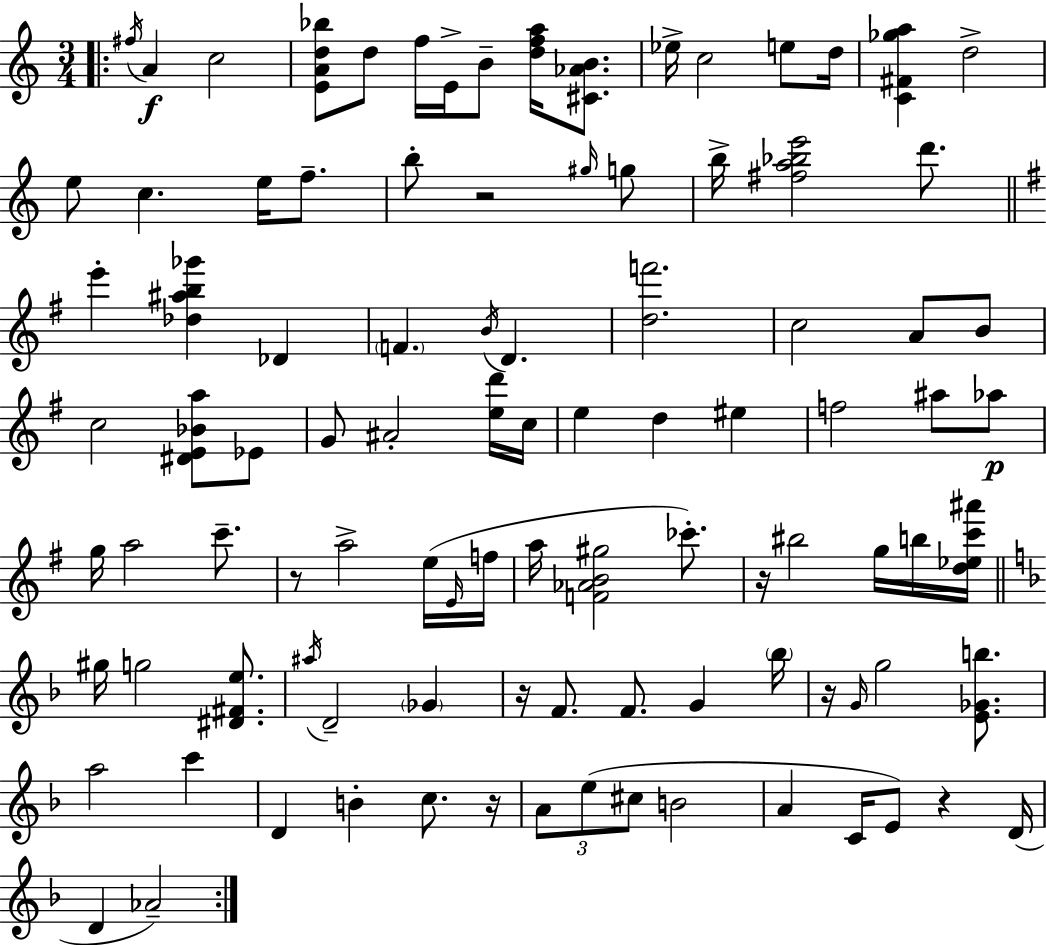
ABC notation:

X:1
T:
M:3/4
L:1/8
K:Am
|: {/^f/2} !f!A2 c4 | [EAd_b] d f/2 !accent!E/2 !tenuto!=B [dfa]/2 [^C_A=B]3/2 | !accent!_e/2 c4 =e d/2 | [C^F_ga]2 !accent!d4 |
e c3 e/2 !tenuto!f3/2 | .b z4 {^g/2} =g | !accent!b/2 [^fa_be']4 d'3/2 ||
K:G
.e'2 [_d^ab_g']2 _D2 | =F3 {/B/2} D3 | [d=f']6 | c4 A B |
c4 [^DE_Ba] _E | G .^A4 [ed']/2 c/2 | e2 d2 ^e2 | =f4 ^a !p!_a |
g/2 a4 !tenuto!c'3/2 | z !accent!a4 (e/2 {E/2} =f/2 | a/2 [=F_AB^g]4 ._c'3/2) | z/2 ^b4 g/2 =b/2 [d_ec'^a']/2 ||
K:Dm
^g/2 =g4 [^D^Fe]3/2 | {/^a/2} !tenuto!D4 _G2 | z/2 F3/2 F3/2 G2 b/2 | z/2 {G/2} g4 [E_G=b]3/2 |
a4 c'2 | D2 .=B2 c3/2 z/2 | (3A (e ^c =B4 | A2 C/2 E) z2 (D/2 |
D2 !tenuto!_A4) :|